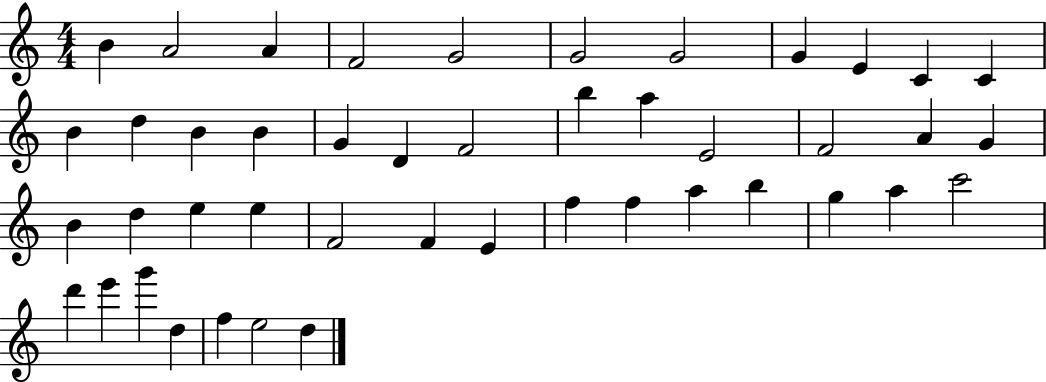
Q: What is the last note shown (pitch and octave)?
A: D5